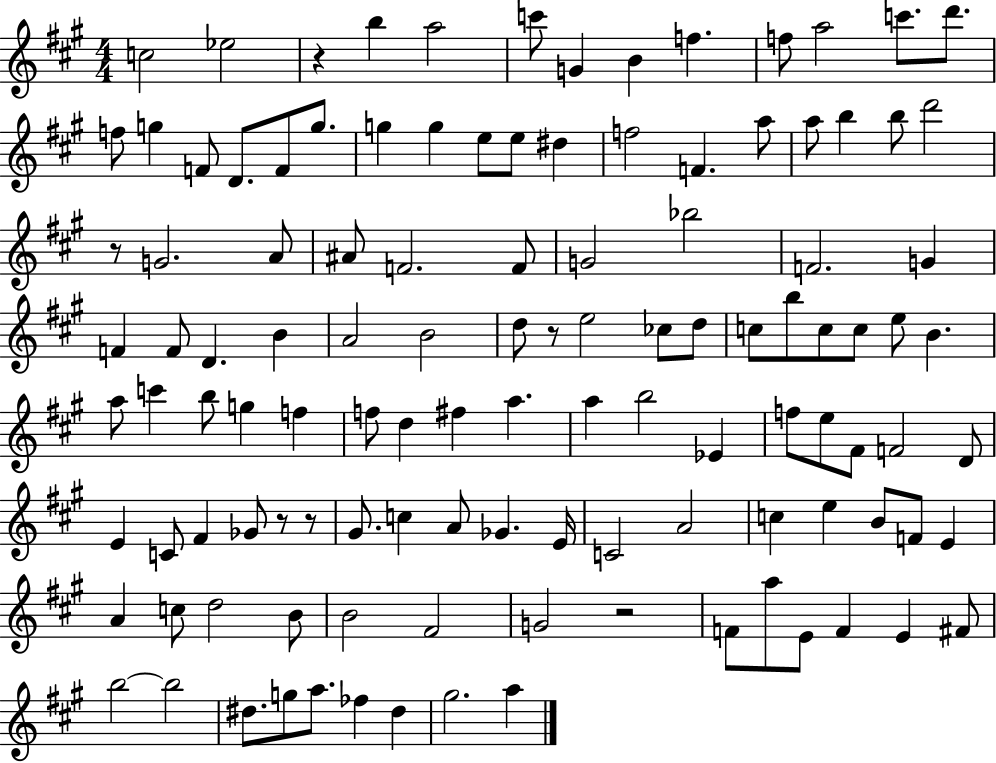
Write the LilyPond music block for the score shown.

{
  \clef treble
  \numericTimeSignature
  \time 4/4
  \key a \major
  c''2 ees''2 | r4 b''4 a''2 | c'''8 g'4 b'4 f''4. | f''8 a''2 c'''8. d'''8. | \break f''8 g''4 f'8 d'8. f'8 g''8. | g''4 g''4 e''8 e''8 dis''4 | f''2 f'4. a''8 | a''8 b''4 b''8 d'''2 | \break r8 g'2. a'8 | ais'8 f'2. f'8 | g'2 bes''2 | f'2. g'4 | \break f'4 f'8 d'4. b'4 | a'2 b'2 | d''8 r8 e''2 ces''8 d''8 | c''8 b''8 c''8 c''8 e''8 b'4. | \break a''8 c'''4 b''8 g''4 f''4 | f''8 d''4 fis''4 a''4. | a''4 b''2 ees'4 | f''8 e''8 fis'8 f'2 d'8 | \break e'4 c'8 fis'4 ges'8 r8 r8 | gis'8. c''4 a'8 ges'4. e'16 | c'2 a'2 | c''4 e''4 b'8 f'8 e'4 | \break a'4 c''8 d''2 b'8 | b'2 fis'2 | g'2 r2 | f'8 a''8 e'8 f'4 e'4 fis'8 | \break b''2~ b''2 | dis''8. g''8 a''8. fes''4 dis''4 | gis''2. a''4 | \bar "|."
}